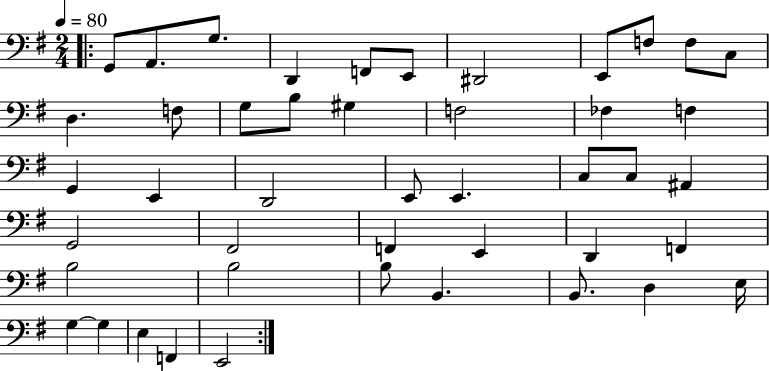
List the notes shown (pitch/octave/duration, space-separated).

G2/e A2/e. G3/e. D2/q F2/e E2/e D#2/h E2/e F3/e F3/e C3/e D3/q. F3/e G3/e B3/e G#3/q F3/h Fb3/q F3/q G2/q E2/q D2/h E2/e E2/q. C3/e C3/e A#2/q G2/h F#2/h F2/q E2/q D2/q F2/q B3/h B3/h B3/e B2/q. B2/e. D3/q E3/s G3/q G3/q E3/q F2/q E2/h